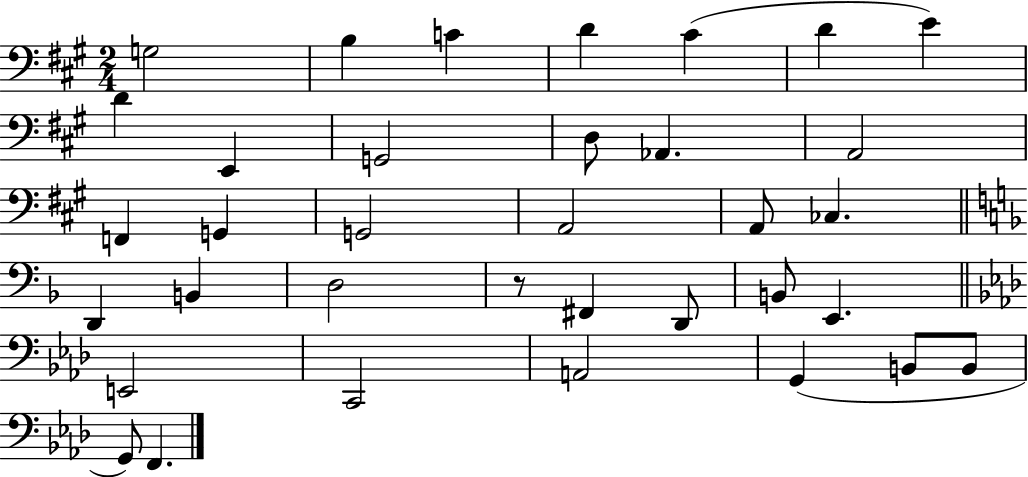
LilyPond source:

{
  \clef bass
  \numericTimeSignature
  \time 2/4
  \key a \major
  g2 | b4 c'4 | d'4 cis'4( | d'4 e'4) | \break d'4 e,4 | g,2 | d8 aes,4. | a,2 | \break f,4 g,4 | g,2 | a,2 | a,8 ces4. | \break \bar "||" \break \key f \major d,4 b,4 | d2 | r8 fis,4 d,8 | b,8 e,4. | \break \bar "||" \break \key aes \major e,2 | c,2 | a,2 | g,4( b,8 b,8 | \break g,8) f,4. | \bar "|."
}